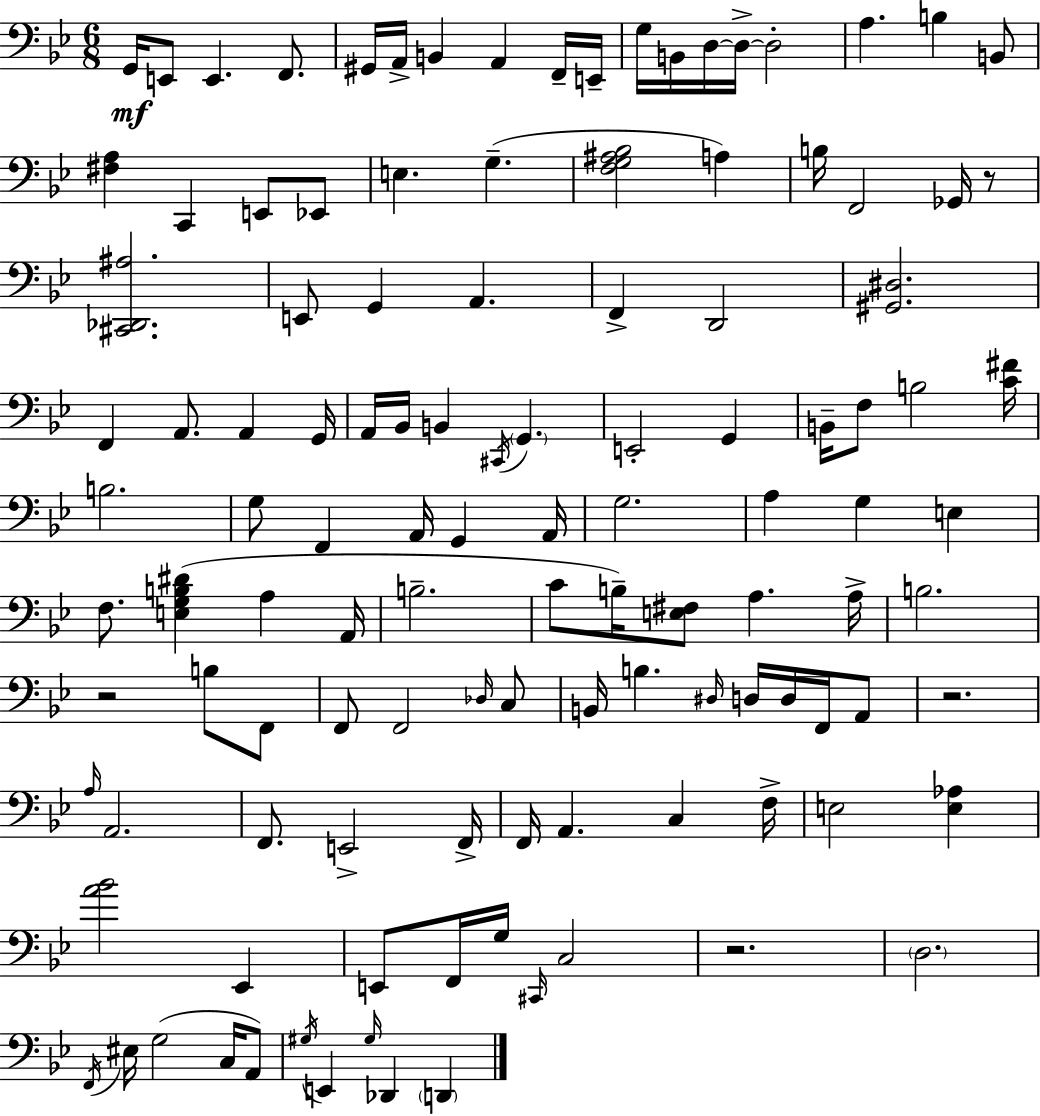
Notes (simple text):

G2/s E2/e E2/q. F2/e. G#2/s A2/s B2/q A2/q F2/s E2/s G3/s B2/s D3/s D3/s D3/h A3/q. B3/q B2/e [F#3,A3]/q C2/q E2/e Eb2/e E3/q. G3/q. [F3,G3,A#3,Bb3]/h A3/q B3/s F2/h Gb2/s R/e [C#2,Db2,A#3]/h. E2/e G2/q A2/q. F2/q D2/h [G#2,D#3]/h. F2/q A2/e. A2/q G2/s A2/s Bb2/s B2/q {C#2/s} G2/q. E2/h G2/q B2/s F3/e B3/h [C4,F#4]/s B3/h. G3/e F2/q A2/s G2/q A2/s G3/h. A3/q G3/q E3/q F3/e. [E3,G3,B3,D#4]/q A3/q A2/s B3/h. C4/e B3/s [E3,F#3]/e A3/q. A3/s B3/h. R/h B3/e F2/e F2/e F2/h {Db3/s} C3/e B2/s B3/q. {D#3/s} D3/s D3/s F2/s A2/e R/h. {A3/s} A2/h. F2/e. E2/h F2/s F2/s A2/q. C3/q F3/s E3/h [E3,Ab3]/q [A4,Bb4]/h Eb2/q E2/e F2/s G3/s {C#2/s} C3/h R/h. D3/h. {F2/s} E#3/s G3/h C3/s A2/e {G#3/s} E2/q {G#3/s} Db2/q D2/q